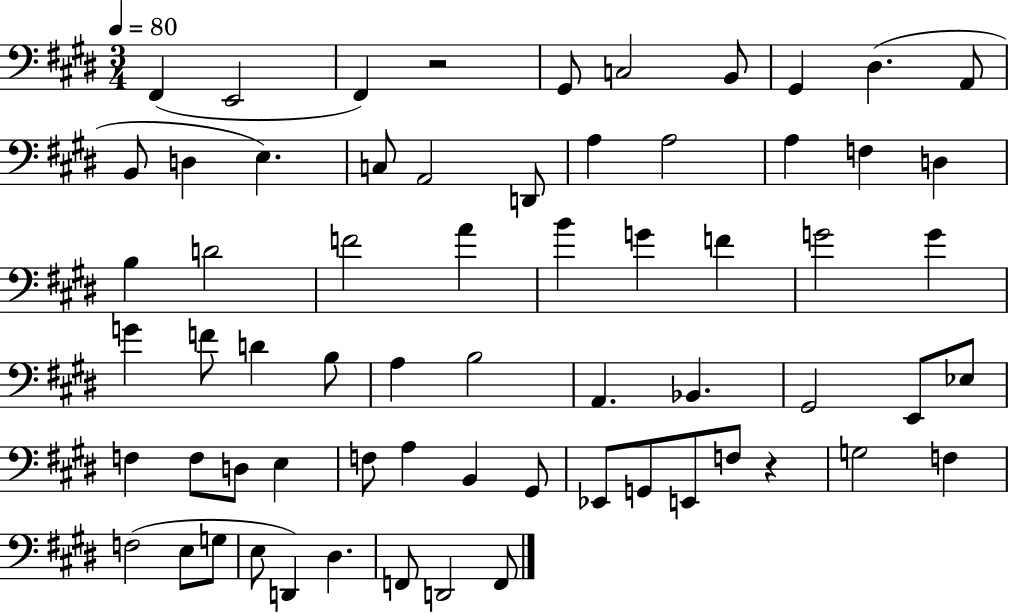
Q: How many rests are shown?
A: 2